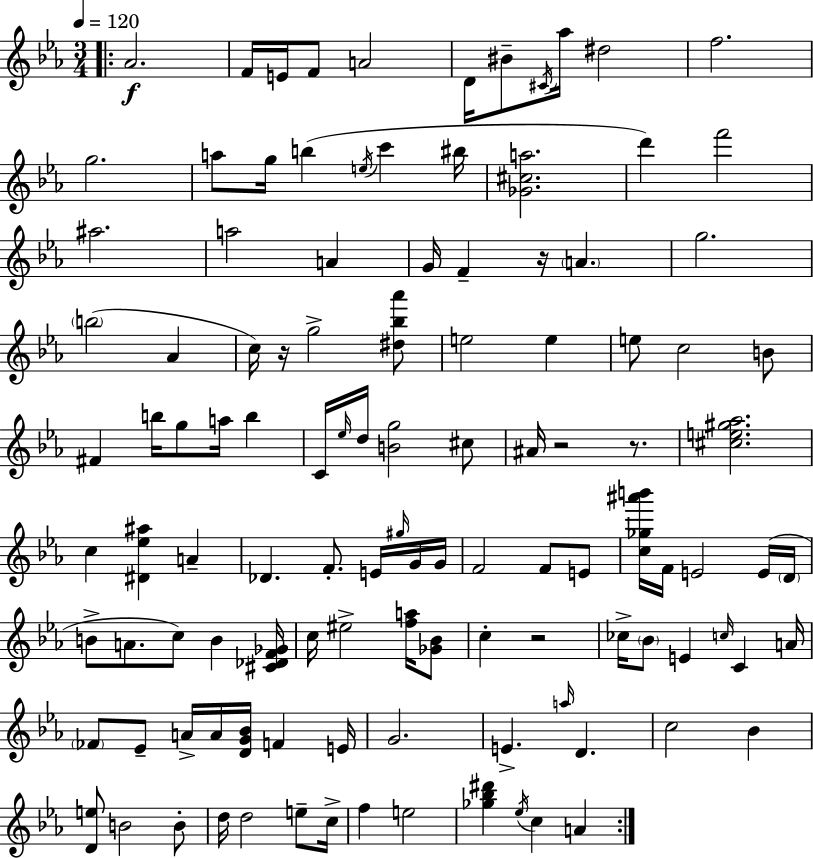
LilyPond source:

{
  \clef treble
  \numericTimeSignature
  \time 3/4
  \key ees \major
  \tempo 4 = 120
  \repeat volta 2 { \bar ".|:" aes'2.\f | f'16 e'16 f'8 a'2 | d'16 bis'8-- \acciaccatura { cis'16 } aes''16 dis''2 | f''2. | \break g''2. | a''8 g''16 b''4( \acciaccatura { e''16 } c'''4 bis''16 | <ges' cis'' a''>2. | d'''4) f'''2 | \break ais''2. | a''2 a'4 | g'16 f'4-- r16 \parenthesize a'4. | g''2. | \break \parenthesize b''2( aes'4 | c''16) r16 g''2-> <dis'' bes'' aes'''>8 | e''2 e''4 | e''8 c''2 b'8 | \break fis'4 b''16 g''8 a''16 b''4 | c'16 \grace { ees''16 } d''16 <b' g''>2 cis''8 | ais'16 r2 r8. | <cis'' e'' gis'' aes''>2. | \break c''4 <dis' ees'' ais''>4 a'4-- | des'4. f'8.-. e'16 \grace { gis''16 } g'16 g'16 | f'2 f'8 e'8 | <c'' ges'' ais''' b'''>16 f'16 e'2 e'16( \parenthesize d'16 | \break b'8-> a'8. c''8) b'4 <cis' des' f' ges'>16 | c''16 eis''2-> <f'' a''>16 <ges' bes'>8 | c''4-. r2 | ces''16-> \parenthesize bes'8 e'4 \grace { c''16 } c'4 a'16 | \break \parenthesize fes'8 ees'8-- a'16-> a'16 <d' g' bes'>16 f'4 e'16 | g'2. | e'4.-> \grace { a''16 } d'4. | c''2 bes'4 | \break <d' e''>8 b'2 b'8-. | d''16 d''2 e''8-- c''16-> | f''4 e''2 | <ges'' bes'' dis'''>4 \acciaccatura { ees''16 } c''4 a'4 | \break }
}